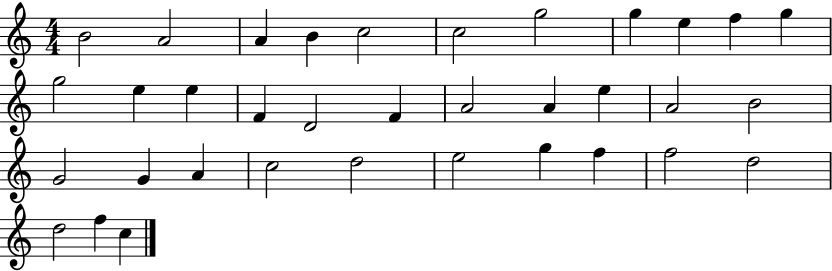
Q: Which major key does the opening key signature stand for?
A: C major